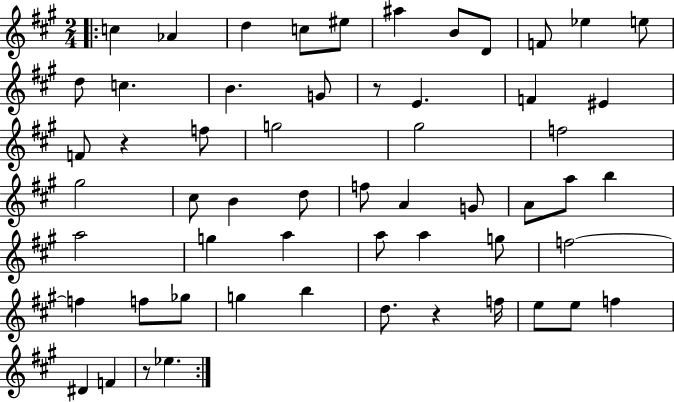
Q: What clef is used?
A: treble